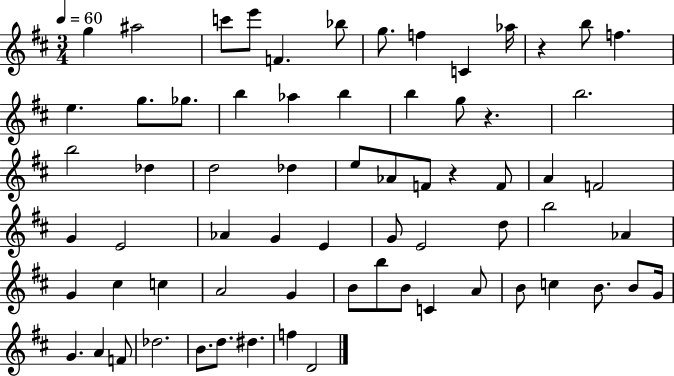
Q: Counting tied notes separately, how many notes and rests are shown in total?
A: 68